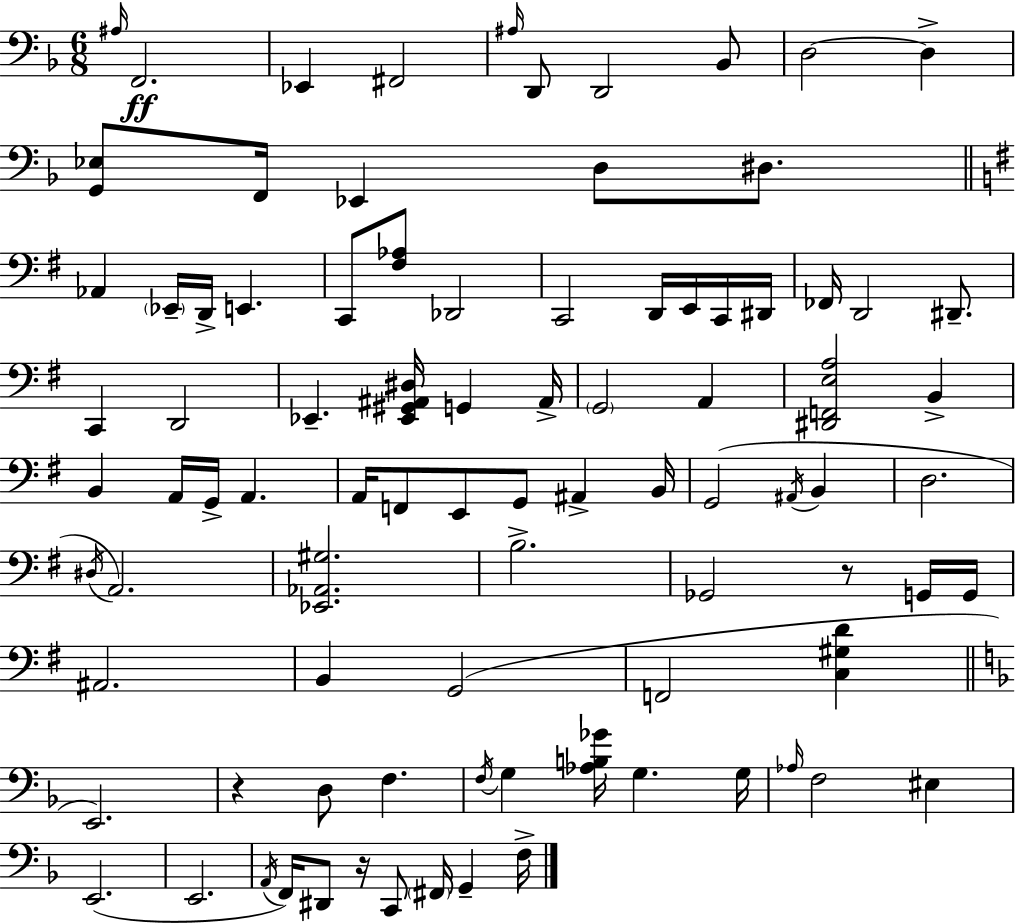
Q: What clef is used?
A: bass